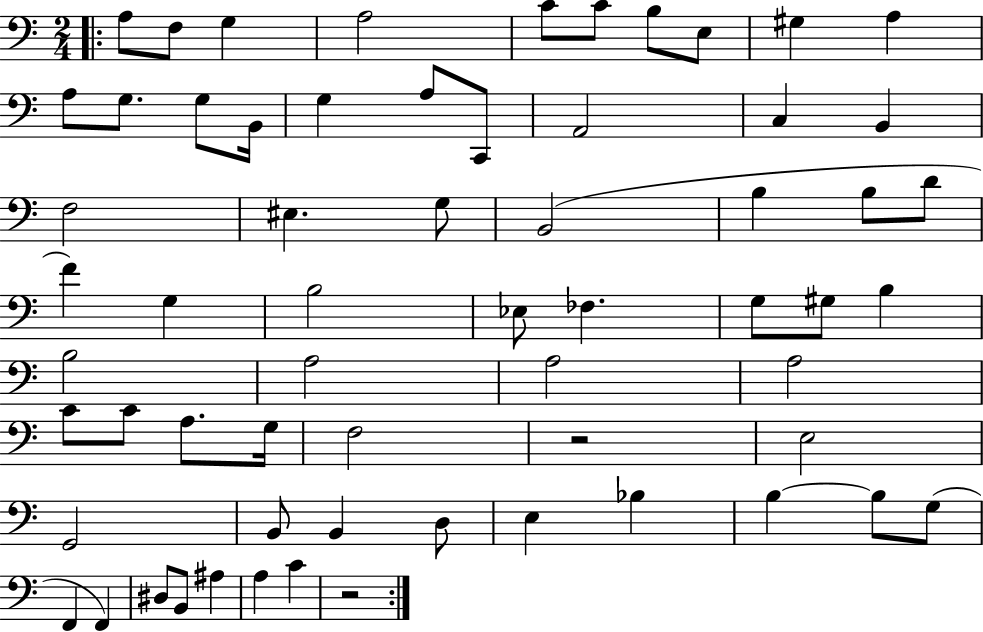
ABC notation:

X:1
T:
M:2/4
L:1/8
K:C clef=bass
|: A, F, G,2 | A,4 | C C B, E, | ^G,2 A,2 |
A, G,3/2 G, B,,/2 | G,2 A, C,, | A,,4 | C,2 B,,2 |
F,4 | ^E,3 G, | (B,,4 | B,2 B, D |
F2) G,2 | B,4 | _E, _F,3 | G, ^G, B,2 |
B,4 | A,4 | A,4 | A,4 |
C C A,3/2 G,/2 | F,4 | z4 | E,4 |
G,,4 | B,, B,,2 D, | E,2 _B,2 | B,2- B, (G, |
F,,2 F,,2) | ^D, B,, ^A,2 | A,2 C2 | z4 :|